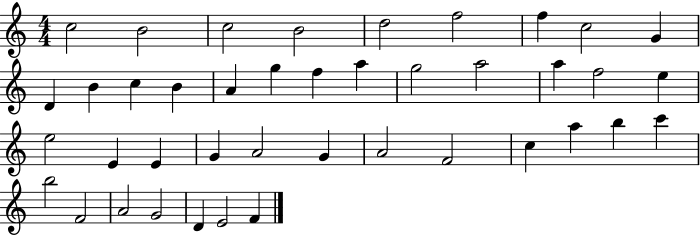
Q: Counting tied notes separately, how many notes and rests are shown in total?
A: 41